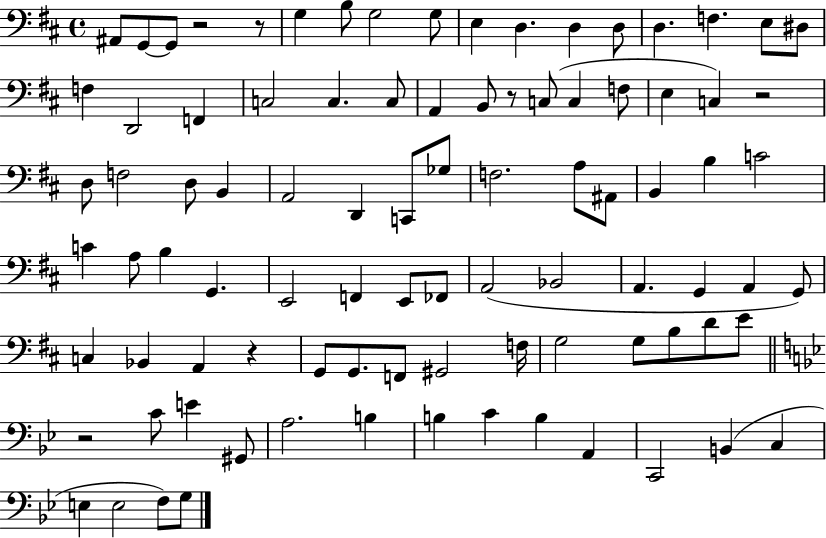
A#2/e G2/e G2/e R/h R/e G3/q B3/e G3/h G3/e E3/q D3/q. D3/q D3/e D3/q. F3/q. E3/e D#3/e F3/q D2/h F2/q C3/h C3/q. C3/e A2/q B2/e R/e C3/e C3/q F3/e E3/q C3/q R/h D3/e F3/h D3/e B2/q A2/h D2/q C2/e Gb3/e F3/h. A3/e A#2/e B2/q B3/q C4/h C4/q A3/e B3/q G2/q. E2/h F2/q E2/e Fb2/e A2/h Bb2/h A2/q. G2/q A2/q G2/e C3/q Bb2/q A2/q R/q G2/e G2/e. F2/e G#2/h F3/s G3/h G3/e B3/e D4/e E4/e R/h C4/e E4/q G#2/e A3/h. B3/q B3/q C4/q B3/q A2/q C2/h B2/q C3/q E3/q E3/h F3/e G3/e